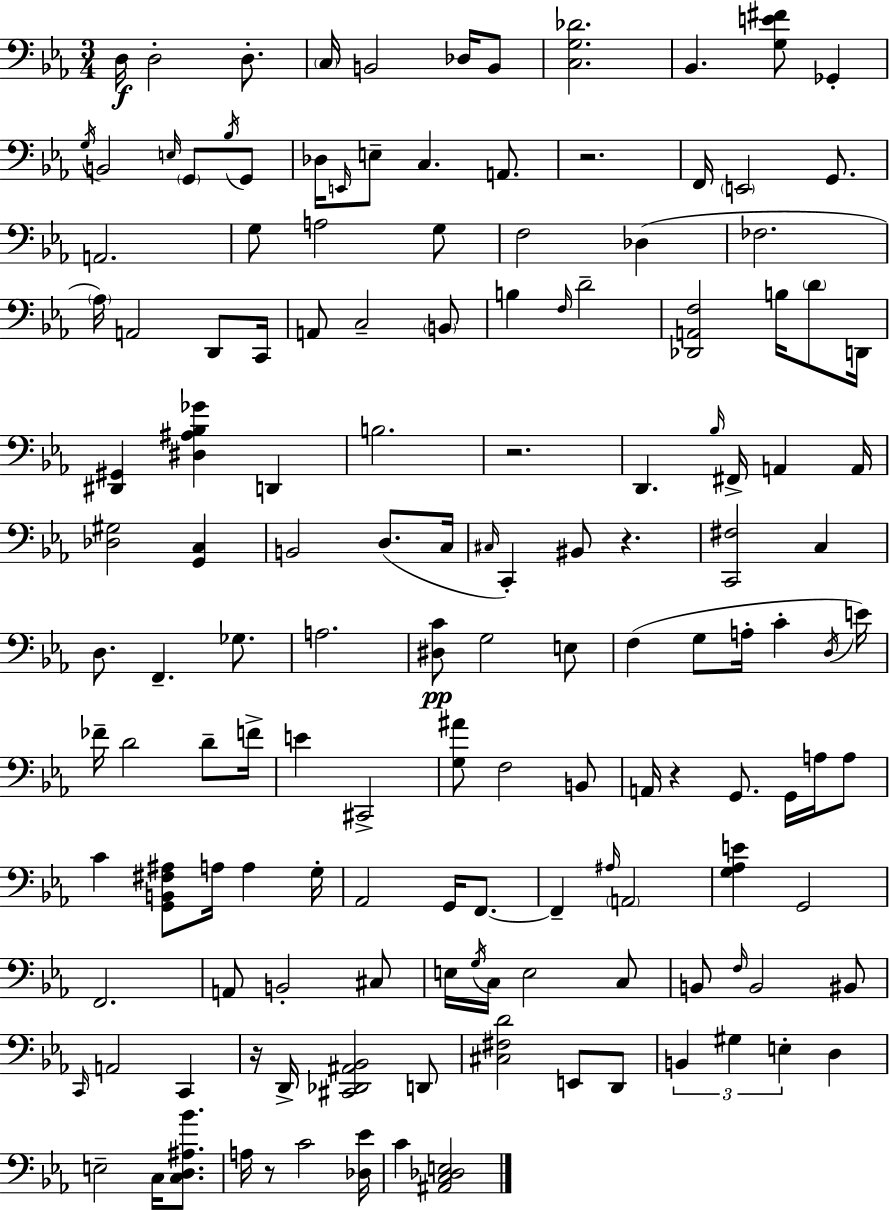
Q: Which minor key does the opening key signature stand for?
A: C minor